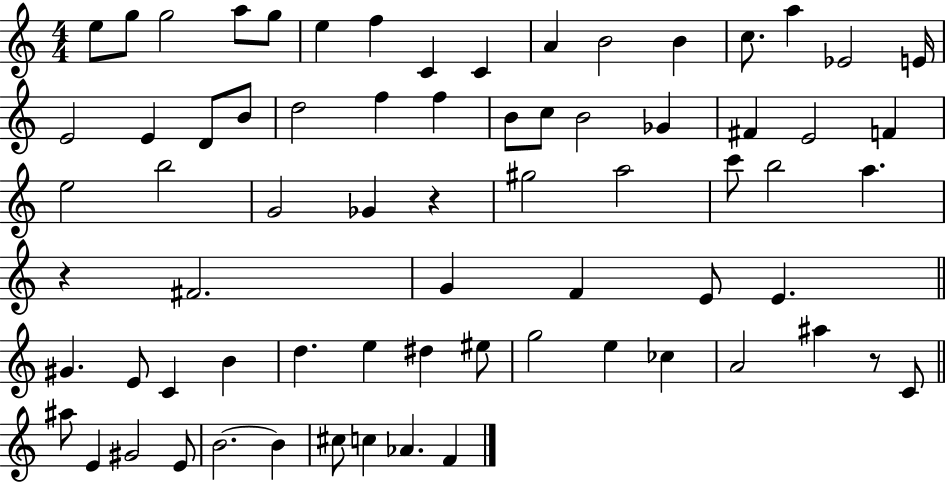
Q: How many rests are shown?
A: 3